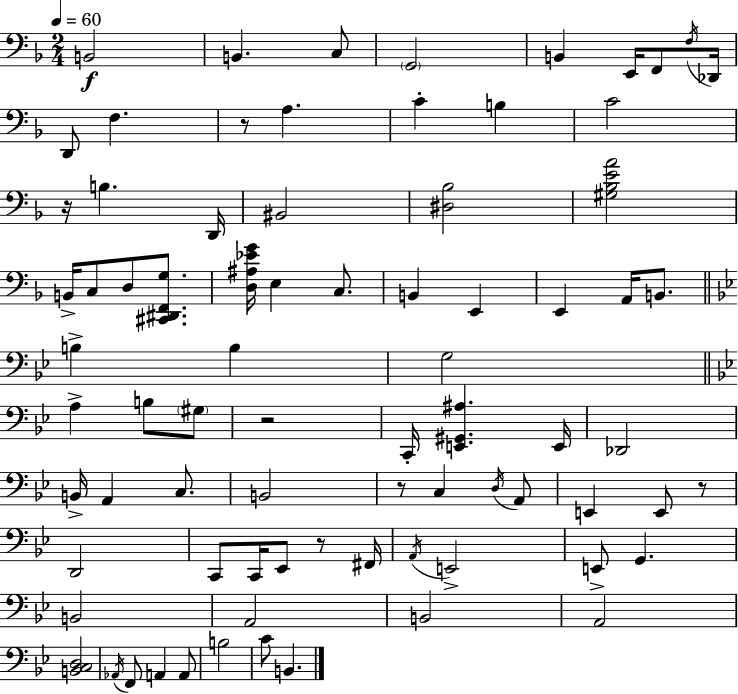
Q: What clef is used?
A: bass